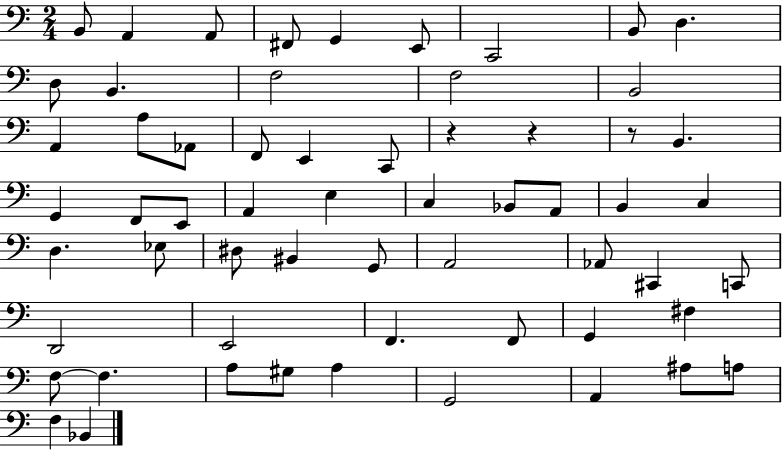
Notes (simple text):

B2/e A2/q A2/e F#2/e G2/q E2/e C2/h B2/e D3/q. D3/e B2/q. F3/h F3/h B2/h A2/q A3/e Ab2/e F2/e E2/q C2/e R/q R/q R/e B2/q. G2/q F2/e E2/e A2/q E3/q C3/q Bb2/e A2/e B2/q C3/q D3/q. Eb3/e D#3/e B#2/q G2/e A2/h Ab2/e C#2/q C2/e D2/h E2/h F2/q. F2/e G2/q F#3/q F3/e F3/q. A3/e G#3/e A3/q G2/h A2/q A#3/e A3/e F3/q Bb2/q